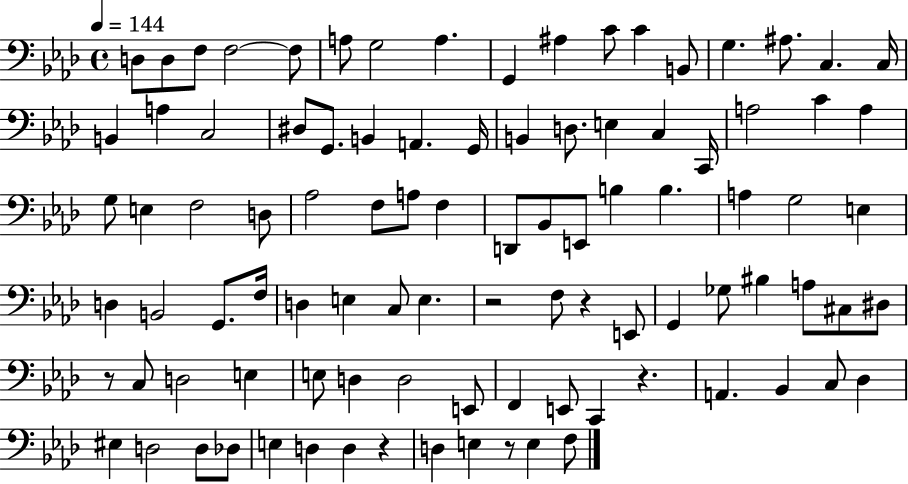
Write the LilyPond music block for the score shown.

{
  \clef bass
  \time 4/4
  \defaultTimeSignature
  \key aes \major
  \tempo 4 = 144
  d8 d8 f8 f2~ f8 | a8 g2 a4. | g,4 ais4 c'8 c'4 b,8 | g4. ais8. c4. c16 | \break b,4 a4 c2 | dis8 g,8. b,4 a,4. g,16 | b,4 d8. e4 c4 c,16 | a2 c'4 a4 | \break g8 e4 f2 d8 | aes2 f8 a8 f4 | d,8 bes,8 e,8 b4 b4. | a4 g2 e4 | \break d4 b,2 g,8. f16 | d4 e4 c8 e4. | r2 f8 r4 e,8 | g,4 ges8 bis4 a8 cis8 dis8 | \break r8 c8 d2 e4 | e8 d4 d2 e,8 | f,4 e,8 c,4 r4. | a,4. bes,4 c8 des4 | \break eis4 d2 d8 des8 | e4 d4 d4 r4 | d4 e4 r8 e4 f8 | \bar "|."
}